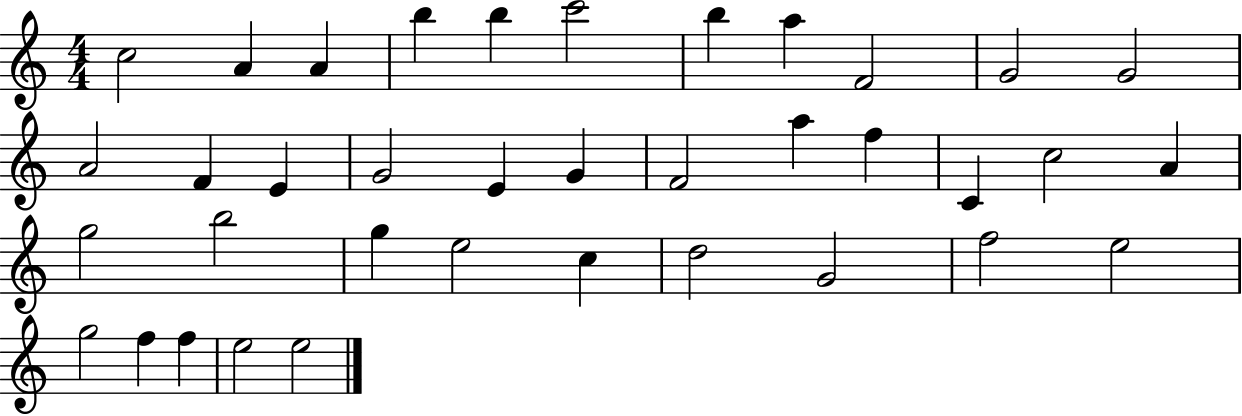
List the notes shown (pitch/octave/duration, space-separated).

C5/h A4/q A4/q B5/q B5/q C6/h B5/q A5/q F4/h G4/h G4/h A4/h F4/q E4/q G4/h E4/q G4/q F4/h A5/q F5/q C4/q C5/h A4/q G5/h B5/h G5/q E5/h C5/q D5/h G4/h F5/h E5/h G5/h F5/q F5/q E5/h E5/h